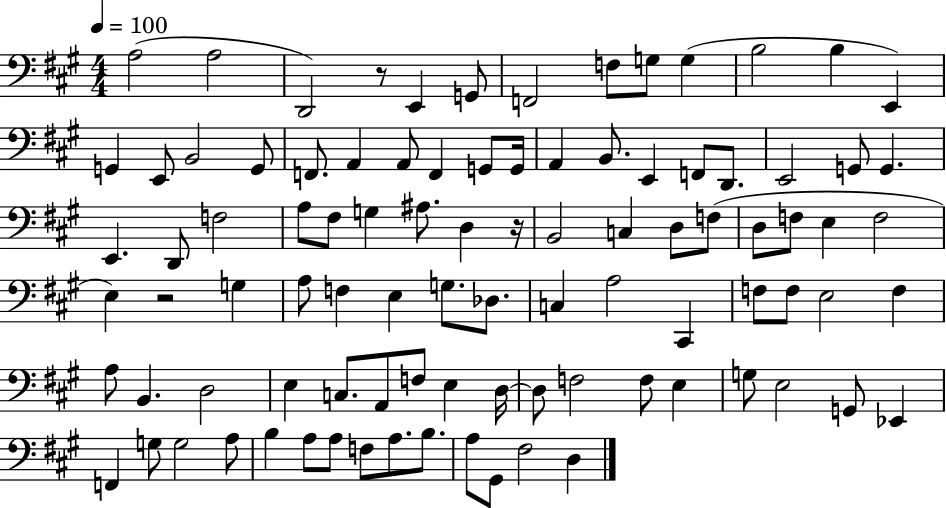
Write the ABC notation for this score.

X:1
T:
M:4/4
L:1/8
Q:1/4=100
K:A clef=bass
(A,4 A,4 | D,,4) z E,,2 =G,, | =F,,4 =F, =G, (=G,2 | B,4 B,2 E,,2) |
=G,,2 E,, B,,4 =G,, | =F,,3/2 A,,2 A,, =F,,2 =G,, =G,,/2 | A,,2 B,,3/2 E,,2 =F,, D,,3/2 | E,,4 =G,, =G,,3 |
E,,3 D,, =F,4 | A, F, =G,2 ^A,3/2 D,2 z/2 | B,,4 =C,2 D, (=F, | D, =F, E,2 =F,4 |
E,2) z4 =G,2 | A, =F,2 E,2 =G,3/2 _D,3/2 | =C,2 A,4 ^C,,2 | =F, =F, E,4 =F,2 |
A, B,,3 D,4 | E,2 =C,3/2 A,, =F, E,2 D,/2- | D, =F,4 =F, E,2 | =G, E,4 =G,, _E,,2 |
=F,,2 =G, =G,4 A, | B,2 A, A, =F, A,3/2 B,3/2 | A, G,, F,4 D,2 |]